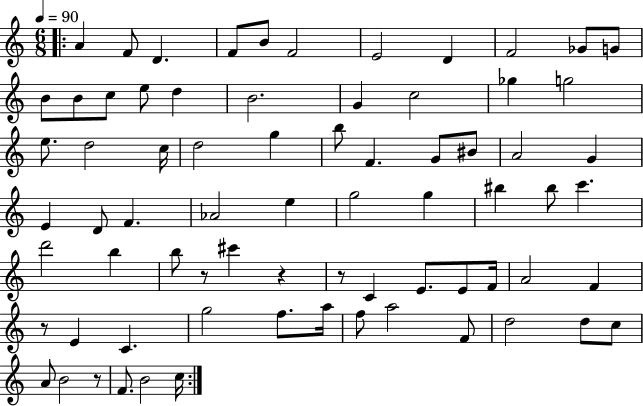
X:1
T:
M:6/8
L:1/8
Q:1/4=90
K:C
|: A2 F D3 | F B F4 | E4 D2 | F4 _G =G |
B B c e d2 | B6 | G2 c4 | _g2 =g4 |
e3/2 d4 c/2 | d4 g2 | b F3 G ^B | A4 G2 |
E2 D F3 | _A4 e2 | g4 g2 | ^b2 ^b c'3 |
d'4 b2 | b z ^c'2 z2 | z C2 E3/2 E F/2 | A4 F2 |
z E2 C3 | g4 f3/2 a/2 | f a4 F | d4 d c |
A B4 z | F3/2 B4 c/2 :|